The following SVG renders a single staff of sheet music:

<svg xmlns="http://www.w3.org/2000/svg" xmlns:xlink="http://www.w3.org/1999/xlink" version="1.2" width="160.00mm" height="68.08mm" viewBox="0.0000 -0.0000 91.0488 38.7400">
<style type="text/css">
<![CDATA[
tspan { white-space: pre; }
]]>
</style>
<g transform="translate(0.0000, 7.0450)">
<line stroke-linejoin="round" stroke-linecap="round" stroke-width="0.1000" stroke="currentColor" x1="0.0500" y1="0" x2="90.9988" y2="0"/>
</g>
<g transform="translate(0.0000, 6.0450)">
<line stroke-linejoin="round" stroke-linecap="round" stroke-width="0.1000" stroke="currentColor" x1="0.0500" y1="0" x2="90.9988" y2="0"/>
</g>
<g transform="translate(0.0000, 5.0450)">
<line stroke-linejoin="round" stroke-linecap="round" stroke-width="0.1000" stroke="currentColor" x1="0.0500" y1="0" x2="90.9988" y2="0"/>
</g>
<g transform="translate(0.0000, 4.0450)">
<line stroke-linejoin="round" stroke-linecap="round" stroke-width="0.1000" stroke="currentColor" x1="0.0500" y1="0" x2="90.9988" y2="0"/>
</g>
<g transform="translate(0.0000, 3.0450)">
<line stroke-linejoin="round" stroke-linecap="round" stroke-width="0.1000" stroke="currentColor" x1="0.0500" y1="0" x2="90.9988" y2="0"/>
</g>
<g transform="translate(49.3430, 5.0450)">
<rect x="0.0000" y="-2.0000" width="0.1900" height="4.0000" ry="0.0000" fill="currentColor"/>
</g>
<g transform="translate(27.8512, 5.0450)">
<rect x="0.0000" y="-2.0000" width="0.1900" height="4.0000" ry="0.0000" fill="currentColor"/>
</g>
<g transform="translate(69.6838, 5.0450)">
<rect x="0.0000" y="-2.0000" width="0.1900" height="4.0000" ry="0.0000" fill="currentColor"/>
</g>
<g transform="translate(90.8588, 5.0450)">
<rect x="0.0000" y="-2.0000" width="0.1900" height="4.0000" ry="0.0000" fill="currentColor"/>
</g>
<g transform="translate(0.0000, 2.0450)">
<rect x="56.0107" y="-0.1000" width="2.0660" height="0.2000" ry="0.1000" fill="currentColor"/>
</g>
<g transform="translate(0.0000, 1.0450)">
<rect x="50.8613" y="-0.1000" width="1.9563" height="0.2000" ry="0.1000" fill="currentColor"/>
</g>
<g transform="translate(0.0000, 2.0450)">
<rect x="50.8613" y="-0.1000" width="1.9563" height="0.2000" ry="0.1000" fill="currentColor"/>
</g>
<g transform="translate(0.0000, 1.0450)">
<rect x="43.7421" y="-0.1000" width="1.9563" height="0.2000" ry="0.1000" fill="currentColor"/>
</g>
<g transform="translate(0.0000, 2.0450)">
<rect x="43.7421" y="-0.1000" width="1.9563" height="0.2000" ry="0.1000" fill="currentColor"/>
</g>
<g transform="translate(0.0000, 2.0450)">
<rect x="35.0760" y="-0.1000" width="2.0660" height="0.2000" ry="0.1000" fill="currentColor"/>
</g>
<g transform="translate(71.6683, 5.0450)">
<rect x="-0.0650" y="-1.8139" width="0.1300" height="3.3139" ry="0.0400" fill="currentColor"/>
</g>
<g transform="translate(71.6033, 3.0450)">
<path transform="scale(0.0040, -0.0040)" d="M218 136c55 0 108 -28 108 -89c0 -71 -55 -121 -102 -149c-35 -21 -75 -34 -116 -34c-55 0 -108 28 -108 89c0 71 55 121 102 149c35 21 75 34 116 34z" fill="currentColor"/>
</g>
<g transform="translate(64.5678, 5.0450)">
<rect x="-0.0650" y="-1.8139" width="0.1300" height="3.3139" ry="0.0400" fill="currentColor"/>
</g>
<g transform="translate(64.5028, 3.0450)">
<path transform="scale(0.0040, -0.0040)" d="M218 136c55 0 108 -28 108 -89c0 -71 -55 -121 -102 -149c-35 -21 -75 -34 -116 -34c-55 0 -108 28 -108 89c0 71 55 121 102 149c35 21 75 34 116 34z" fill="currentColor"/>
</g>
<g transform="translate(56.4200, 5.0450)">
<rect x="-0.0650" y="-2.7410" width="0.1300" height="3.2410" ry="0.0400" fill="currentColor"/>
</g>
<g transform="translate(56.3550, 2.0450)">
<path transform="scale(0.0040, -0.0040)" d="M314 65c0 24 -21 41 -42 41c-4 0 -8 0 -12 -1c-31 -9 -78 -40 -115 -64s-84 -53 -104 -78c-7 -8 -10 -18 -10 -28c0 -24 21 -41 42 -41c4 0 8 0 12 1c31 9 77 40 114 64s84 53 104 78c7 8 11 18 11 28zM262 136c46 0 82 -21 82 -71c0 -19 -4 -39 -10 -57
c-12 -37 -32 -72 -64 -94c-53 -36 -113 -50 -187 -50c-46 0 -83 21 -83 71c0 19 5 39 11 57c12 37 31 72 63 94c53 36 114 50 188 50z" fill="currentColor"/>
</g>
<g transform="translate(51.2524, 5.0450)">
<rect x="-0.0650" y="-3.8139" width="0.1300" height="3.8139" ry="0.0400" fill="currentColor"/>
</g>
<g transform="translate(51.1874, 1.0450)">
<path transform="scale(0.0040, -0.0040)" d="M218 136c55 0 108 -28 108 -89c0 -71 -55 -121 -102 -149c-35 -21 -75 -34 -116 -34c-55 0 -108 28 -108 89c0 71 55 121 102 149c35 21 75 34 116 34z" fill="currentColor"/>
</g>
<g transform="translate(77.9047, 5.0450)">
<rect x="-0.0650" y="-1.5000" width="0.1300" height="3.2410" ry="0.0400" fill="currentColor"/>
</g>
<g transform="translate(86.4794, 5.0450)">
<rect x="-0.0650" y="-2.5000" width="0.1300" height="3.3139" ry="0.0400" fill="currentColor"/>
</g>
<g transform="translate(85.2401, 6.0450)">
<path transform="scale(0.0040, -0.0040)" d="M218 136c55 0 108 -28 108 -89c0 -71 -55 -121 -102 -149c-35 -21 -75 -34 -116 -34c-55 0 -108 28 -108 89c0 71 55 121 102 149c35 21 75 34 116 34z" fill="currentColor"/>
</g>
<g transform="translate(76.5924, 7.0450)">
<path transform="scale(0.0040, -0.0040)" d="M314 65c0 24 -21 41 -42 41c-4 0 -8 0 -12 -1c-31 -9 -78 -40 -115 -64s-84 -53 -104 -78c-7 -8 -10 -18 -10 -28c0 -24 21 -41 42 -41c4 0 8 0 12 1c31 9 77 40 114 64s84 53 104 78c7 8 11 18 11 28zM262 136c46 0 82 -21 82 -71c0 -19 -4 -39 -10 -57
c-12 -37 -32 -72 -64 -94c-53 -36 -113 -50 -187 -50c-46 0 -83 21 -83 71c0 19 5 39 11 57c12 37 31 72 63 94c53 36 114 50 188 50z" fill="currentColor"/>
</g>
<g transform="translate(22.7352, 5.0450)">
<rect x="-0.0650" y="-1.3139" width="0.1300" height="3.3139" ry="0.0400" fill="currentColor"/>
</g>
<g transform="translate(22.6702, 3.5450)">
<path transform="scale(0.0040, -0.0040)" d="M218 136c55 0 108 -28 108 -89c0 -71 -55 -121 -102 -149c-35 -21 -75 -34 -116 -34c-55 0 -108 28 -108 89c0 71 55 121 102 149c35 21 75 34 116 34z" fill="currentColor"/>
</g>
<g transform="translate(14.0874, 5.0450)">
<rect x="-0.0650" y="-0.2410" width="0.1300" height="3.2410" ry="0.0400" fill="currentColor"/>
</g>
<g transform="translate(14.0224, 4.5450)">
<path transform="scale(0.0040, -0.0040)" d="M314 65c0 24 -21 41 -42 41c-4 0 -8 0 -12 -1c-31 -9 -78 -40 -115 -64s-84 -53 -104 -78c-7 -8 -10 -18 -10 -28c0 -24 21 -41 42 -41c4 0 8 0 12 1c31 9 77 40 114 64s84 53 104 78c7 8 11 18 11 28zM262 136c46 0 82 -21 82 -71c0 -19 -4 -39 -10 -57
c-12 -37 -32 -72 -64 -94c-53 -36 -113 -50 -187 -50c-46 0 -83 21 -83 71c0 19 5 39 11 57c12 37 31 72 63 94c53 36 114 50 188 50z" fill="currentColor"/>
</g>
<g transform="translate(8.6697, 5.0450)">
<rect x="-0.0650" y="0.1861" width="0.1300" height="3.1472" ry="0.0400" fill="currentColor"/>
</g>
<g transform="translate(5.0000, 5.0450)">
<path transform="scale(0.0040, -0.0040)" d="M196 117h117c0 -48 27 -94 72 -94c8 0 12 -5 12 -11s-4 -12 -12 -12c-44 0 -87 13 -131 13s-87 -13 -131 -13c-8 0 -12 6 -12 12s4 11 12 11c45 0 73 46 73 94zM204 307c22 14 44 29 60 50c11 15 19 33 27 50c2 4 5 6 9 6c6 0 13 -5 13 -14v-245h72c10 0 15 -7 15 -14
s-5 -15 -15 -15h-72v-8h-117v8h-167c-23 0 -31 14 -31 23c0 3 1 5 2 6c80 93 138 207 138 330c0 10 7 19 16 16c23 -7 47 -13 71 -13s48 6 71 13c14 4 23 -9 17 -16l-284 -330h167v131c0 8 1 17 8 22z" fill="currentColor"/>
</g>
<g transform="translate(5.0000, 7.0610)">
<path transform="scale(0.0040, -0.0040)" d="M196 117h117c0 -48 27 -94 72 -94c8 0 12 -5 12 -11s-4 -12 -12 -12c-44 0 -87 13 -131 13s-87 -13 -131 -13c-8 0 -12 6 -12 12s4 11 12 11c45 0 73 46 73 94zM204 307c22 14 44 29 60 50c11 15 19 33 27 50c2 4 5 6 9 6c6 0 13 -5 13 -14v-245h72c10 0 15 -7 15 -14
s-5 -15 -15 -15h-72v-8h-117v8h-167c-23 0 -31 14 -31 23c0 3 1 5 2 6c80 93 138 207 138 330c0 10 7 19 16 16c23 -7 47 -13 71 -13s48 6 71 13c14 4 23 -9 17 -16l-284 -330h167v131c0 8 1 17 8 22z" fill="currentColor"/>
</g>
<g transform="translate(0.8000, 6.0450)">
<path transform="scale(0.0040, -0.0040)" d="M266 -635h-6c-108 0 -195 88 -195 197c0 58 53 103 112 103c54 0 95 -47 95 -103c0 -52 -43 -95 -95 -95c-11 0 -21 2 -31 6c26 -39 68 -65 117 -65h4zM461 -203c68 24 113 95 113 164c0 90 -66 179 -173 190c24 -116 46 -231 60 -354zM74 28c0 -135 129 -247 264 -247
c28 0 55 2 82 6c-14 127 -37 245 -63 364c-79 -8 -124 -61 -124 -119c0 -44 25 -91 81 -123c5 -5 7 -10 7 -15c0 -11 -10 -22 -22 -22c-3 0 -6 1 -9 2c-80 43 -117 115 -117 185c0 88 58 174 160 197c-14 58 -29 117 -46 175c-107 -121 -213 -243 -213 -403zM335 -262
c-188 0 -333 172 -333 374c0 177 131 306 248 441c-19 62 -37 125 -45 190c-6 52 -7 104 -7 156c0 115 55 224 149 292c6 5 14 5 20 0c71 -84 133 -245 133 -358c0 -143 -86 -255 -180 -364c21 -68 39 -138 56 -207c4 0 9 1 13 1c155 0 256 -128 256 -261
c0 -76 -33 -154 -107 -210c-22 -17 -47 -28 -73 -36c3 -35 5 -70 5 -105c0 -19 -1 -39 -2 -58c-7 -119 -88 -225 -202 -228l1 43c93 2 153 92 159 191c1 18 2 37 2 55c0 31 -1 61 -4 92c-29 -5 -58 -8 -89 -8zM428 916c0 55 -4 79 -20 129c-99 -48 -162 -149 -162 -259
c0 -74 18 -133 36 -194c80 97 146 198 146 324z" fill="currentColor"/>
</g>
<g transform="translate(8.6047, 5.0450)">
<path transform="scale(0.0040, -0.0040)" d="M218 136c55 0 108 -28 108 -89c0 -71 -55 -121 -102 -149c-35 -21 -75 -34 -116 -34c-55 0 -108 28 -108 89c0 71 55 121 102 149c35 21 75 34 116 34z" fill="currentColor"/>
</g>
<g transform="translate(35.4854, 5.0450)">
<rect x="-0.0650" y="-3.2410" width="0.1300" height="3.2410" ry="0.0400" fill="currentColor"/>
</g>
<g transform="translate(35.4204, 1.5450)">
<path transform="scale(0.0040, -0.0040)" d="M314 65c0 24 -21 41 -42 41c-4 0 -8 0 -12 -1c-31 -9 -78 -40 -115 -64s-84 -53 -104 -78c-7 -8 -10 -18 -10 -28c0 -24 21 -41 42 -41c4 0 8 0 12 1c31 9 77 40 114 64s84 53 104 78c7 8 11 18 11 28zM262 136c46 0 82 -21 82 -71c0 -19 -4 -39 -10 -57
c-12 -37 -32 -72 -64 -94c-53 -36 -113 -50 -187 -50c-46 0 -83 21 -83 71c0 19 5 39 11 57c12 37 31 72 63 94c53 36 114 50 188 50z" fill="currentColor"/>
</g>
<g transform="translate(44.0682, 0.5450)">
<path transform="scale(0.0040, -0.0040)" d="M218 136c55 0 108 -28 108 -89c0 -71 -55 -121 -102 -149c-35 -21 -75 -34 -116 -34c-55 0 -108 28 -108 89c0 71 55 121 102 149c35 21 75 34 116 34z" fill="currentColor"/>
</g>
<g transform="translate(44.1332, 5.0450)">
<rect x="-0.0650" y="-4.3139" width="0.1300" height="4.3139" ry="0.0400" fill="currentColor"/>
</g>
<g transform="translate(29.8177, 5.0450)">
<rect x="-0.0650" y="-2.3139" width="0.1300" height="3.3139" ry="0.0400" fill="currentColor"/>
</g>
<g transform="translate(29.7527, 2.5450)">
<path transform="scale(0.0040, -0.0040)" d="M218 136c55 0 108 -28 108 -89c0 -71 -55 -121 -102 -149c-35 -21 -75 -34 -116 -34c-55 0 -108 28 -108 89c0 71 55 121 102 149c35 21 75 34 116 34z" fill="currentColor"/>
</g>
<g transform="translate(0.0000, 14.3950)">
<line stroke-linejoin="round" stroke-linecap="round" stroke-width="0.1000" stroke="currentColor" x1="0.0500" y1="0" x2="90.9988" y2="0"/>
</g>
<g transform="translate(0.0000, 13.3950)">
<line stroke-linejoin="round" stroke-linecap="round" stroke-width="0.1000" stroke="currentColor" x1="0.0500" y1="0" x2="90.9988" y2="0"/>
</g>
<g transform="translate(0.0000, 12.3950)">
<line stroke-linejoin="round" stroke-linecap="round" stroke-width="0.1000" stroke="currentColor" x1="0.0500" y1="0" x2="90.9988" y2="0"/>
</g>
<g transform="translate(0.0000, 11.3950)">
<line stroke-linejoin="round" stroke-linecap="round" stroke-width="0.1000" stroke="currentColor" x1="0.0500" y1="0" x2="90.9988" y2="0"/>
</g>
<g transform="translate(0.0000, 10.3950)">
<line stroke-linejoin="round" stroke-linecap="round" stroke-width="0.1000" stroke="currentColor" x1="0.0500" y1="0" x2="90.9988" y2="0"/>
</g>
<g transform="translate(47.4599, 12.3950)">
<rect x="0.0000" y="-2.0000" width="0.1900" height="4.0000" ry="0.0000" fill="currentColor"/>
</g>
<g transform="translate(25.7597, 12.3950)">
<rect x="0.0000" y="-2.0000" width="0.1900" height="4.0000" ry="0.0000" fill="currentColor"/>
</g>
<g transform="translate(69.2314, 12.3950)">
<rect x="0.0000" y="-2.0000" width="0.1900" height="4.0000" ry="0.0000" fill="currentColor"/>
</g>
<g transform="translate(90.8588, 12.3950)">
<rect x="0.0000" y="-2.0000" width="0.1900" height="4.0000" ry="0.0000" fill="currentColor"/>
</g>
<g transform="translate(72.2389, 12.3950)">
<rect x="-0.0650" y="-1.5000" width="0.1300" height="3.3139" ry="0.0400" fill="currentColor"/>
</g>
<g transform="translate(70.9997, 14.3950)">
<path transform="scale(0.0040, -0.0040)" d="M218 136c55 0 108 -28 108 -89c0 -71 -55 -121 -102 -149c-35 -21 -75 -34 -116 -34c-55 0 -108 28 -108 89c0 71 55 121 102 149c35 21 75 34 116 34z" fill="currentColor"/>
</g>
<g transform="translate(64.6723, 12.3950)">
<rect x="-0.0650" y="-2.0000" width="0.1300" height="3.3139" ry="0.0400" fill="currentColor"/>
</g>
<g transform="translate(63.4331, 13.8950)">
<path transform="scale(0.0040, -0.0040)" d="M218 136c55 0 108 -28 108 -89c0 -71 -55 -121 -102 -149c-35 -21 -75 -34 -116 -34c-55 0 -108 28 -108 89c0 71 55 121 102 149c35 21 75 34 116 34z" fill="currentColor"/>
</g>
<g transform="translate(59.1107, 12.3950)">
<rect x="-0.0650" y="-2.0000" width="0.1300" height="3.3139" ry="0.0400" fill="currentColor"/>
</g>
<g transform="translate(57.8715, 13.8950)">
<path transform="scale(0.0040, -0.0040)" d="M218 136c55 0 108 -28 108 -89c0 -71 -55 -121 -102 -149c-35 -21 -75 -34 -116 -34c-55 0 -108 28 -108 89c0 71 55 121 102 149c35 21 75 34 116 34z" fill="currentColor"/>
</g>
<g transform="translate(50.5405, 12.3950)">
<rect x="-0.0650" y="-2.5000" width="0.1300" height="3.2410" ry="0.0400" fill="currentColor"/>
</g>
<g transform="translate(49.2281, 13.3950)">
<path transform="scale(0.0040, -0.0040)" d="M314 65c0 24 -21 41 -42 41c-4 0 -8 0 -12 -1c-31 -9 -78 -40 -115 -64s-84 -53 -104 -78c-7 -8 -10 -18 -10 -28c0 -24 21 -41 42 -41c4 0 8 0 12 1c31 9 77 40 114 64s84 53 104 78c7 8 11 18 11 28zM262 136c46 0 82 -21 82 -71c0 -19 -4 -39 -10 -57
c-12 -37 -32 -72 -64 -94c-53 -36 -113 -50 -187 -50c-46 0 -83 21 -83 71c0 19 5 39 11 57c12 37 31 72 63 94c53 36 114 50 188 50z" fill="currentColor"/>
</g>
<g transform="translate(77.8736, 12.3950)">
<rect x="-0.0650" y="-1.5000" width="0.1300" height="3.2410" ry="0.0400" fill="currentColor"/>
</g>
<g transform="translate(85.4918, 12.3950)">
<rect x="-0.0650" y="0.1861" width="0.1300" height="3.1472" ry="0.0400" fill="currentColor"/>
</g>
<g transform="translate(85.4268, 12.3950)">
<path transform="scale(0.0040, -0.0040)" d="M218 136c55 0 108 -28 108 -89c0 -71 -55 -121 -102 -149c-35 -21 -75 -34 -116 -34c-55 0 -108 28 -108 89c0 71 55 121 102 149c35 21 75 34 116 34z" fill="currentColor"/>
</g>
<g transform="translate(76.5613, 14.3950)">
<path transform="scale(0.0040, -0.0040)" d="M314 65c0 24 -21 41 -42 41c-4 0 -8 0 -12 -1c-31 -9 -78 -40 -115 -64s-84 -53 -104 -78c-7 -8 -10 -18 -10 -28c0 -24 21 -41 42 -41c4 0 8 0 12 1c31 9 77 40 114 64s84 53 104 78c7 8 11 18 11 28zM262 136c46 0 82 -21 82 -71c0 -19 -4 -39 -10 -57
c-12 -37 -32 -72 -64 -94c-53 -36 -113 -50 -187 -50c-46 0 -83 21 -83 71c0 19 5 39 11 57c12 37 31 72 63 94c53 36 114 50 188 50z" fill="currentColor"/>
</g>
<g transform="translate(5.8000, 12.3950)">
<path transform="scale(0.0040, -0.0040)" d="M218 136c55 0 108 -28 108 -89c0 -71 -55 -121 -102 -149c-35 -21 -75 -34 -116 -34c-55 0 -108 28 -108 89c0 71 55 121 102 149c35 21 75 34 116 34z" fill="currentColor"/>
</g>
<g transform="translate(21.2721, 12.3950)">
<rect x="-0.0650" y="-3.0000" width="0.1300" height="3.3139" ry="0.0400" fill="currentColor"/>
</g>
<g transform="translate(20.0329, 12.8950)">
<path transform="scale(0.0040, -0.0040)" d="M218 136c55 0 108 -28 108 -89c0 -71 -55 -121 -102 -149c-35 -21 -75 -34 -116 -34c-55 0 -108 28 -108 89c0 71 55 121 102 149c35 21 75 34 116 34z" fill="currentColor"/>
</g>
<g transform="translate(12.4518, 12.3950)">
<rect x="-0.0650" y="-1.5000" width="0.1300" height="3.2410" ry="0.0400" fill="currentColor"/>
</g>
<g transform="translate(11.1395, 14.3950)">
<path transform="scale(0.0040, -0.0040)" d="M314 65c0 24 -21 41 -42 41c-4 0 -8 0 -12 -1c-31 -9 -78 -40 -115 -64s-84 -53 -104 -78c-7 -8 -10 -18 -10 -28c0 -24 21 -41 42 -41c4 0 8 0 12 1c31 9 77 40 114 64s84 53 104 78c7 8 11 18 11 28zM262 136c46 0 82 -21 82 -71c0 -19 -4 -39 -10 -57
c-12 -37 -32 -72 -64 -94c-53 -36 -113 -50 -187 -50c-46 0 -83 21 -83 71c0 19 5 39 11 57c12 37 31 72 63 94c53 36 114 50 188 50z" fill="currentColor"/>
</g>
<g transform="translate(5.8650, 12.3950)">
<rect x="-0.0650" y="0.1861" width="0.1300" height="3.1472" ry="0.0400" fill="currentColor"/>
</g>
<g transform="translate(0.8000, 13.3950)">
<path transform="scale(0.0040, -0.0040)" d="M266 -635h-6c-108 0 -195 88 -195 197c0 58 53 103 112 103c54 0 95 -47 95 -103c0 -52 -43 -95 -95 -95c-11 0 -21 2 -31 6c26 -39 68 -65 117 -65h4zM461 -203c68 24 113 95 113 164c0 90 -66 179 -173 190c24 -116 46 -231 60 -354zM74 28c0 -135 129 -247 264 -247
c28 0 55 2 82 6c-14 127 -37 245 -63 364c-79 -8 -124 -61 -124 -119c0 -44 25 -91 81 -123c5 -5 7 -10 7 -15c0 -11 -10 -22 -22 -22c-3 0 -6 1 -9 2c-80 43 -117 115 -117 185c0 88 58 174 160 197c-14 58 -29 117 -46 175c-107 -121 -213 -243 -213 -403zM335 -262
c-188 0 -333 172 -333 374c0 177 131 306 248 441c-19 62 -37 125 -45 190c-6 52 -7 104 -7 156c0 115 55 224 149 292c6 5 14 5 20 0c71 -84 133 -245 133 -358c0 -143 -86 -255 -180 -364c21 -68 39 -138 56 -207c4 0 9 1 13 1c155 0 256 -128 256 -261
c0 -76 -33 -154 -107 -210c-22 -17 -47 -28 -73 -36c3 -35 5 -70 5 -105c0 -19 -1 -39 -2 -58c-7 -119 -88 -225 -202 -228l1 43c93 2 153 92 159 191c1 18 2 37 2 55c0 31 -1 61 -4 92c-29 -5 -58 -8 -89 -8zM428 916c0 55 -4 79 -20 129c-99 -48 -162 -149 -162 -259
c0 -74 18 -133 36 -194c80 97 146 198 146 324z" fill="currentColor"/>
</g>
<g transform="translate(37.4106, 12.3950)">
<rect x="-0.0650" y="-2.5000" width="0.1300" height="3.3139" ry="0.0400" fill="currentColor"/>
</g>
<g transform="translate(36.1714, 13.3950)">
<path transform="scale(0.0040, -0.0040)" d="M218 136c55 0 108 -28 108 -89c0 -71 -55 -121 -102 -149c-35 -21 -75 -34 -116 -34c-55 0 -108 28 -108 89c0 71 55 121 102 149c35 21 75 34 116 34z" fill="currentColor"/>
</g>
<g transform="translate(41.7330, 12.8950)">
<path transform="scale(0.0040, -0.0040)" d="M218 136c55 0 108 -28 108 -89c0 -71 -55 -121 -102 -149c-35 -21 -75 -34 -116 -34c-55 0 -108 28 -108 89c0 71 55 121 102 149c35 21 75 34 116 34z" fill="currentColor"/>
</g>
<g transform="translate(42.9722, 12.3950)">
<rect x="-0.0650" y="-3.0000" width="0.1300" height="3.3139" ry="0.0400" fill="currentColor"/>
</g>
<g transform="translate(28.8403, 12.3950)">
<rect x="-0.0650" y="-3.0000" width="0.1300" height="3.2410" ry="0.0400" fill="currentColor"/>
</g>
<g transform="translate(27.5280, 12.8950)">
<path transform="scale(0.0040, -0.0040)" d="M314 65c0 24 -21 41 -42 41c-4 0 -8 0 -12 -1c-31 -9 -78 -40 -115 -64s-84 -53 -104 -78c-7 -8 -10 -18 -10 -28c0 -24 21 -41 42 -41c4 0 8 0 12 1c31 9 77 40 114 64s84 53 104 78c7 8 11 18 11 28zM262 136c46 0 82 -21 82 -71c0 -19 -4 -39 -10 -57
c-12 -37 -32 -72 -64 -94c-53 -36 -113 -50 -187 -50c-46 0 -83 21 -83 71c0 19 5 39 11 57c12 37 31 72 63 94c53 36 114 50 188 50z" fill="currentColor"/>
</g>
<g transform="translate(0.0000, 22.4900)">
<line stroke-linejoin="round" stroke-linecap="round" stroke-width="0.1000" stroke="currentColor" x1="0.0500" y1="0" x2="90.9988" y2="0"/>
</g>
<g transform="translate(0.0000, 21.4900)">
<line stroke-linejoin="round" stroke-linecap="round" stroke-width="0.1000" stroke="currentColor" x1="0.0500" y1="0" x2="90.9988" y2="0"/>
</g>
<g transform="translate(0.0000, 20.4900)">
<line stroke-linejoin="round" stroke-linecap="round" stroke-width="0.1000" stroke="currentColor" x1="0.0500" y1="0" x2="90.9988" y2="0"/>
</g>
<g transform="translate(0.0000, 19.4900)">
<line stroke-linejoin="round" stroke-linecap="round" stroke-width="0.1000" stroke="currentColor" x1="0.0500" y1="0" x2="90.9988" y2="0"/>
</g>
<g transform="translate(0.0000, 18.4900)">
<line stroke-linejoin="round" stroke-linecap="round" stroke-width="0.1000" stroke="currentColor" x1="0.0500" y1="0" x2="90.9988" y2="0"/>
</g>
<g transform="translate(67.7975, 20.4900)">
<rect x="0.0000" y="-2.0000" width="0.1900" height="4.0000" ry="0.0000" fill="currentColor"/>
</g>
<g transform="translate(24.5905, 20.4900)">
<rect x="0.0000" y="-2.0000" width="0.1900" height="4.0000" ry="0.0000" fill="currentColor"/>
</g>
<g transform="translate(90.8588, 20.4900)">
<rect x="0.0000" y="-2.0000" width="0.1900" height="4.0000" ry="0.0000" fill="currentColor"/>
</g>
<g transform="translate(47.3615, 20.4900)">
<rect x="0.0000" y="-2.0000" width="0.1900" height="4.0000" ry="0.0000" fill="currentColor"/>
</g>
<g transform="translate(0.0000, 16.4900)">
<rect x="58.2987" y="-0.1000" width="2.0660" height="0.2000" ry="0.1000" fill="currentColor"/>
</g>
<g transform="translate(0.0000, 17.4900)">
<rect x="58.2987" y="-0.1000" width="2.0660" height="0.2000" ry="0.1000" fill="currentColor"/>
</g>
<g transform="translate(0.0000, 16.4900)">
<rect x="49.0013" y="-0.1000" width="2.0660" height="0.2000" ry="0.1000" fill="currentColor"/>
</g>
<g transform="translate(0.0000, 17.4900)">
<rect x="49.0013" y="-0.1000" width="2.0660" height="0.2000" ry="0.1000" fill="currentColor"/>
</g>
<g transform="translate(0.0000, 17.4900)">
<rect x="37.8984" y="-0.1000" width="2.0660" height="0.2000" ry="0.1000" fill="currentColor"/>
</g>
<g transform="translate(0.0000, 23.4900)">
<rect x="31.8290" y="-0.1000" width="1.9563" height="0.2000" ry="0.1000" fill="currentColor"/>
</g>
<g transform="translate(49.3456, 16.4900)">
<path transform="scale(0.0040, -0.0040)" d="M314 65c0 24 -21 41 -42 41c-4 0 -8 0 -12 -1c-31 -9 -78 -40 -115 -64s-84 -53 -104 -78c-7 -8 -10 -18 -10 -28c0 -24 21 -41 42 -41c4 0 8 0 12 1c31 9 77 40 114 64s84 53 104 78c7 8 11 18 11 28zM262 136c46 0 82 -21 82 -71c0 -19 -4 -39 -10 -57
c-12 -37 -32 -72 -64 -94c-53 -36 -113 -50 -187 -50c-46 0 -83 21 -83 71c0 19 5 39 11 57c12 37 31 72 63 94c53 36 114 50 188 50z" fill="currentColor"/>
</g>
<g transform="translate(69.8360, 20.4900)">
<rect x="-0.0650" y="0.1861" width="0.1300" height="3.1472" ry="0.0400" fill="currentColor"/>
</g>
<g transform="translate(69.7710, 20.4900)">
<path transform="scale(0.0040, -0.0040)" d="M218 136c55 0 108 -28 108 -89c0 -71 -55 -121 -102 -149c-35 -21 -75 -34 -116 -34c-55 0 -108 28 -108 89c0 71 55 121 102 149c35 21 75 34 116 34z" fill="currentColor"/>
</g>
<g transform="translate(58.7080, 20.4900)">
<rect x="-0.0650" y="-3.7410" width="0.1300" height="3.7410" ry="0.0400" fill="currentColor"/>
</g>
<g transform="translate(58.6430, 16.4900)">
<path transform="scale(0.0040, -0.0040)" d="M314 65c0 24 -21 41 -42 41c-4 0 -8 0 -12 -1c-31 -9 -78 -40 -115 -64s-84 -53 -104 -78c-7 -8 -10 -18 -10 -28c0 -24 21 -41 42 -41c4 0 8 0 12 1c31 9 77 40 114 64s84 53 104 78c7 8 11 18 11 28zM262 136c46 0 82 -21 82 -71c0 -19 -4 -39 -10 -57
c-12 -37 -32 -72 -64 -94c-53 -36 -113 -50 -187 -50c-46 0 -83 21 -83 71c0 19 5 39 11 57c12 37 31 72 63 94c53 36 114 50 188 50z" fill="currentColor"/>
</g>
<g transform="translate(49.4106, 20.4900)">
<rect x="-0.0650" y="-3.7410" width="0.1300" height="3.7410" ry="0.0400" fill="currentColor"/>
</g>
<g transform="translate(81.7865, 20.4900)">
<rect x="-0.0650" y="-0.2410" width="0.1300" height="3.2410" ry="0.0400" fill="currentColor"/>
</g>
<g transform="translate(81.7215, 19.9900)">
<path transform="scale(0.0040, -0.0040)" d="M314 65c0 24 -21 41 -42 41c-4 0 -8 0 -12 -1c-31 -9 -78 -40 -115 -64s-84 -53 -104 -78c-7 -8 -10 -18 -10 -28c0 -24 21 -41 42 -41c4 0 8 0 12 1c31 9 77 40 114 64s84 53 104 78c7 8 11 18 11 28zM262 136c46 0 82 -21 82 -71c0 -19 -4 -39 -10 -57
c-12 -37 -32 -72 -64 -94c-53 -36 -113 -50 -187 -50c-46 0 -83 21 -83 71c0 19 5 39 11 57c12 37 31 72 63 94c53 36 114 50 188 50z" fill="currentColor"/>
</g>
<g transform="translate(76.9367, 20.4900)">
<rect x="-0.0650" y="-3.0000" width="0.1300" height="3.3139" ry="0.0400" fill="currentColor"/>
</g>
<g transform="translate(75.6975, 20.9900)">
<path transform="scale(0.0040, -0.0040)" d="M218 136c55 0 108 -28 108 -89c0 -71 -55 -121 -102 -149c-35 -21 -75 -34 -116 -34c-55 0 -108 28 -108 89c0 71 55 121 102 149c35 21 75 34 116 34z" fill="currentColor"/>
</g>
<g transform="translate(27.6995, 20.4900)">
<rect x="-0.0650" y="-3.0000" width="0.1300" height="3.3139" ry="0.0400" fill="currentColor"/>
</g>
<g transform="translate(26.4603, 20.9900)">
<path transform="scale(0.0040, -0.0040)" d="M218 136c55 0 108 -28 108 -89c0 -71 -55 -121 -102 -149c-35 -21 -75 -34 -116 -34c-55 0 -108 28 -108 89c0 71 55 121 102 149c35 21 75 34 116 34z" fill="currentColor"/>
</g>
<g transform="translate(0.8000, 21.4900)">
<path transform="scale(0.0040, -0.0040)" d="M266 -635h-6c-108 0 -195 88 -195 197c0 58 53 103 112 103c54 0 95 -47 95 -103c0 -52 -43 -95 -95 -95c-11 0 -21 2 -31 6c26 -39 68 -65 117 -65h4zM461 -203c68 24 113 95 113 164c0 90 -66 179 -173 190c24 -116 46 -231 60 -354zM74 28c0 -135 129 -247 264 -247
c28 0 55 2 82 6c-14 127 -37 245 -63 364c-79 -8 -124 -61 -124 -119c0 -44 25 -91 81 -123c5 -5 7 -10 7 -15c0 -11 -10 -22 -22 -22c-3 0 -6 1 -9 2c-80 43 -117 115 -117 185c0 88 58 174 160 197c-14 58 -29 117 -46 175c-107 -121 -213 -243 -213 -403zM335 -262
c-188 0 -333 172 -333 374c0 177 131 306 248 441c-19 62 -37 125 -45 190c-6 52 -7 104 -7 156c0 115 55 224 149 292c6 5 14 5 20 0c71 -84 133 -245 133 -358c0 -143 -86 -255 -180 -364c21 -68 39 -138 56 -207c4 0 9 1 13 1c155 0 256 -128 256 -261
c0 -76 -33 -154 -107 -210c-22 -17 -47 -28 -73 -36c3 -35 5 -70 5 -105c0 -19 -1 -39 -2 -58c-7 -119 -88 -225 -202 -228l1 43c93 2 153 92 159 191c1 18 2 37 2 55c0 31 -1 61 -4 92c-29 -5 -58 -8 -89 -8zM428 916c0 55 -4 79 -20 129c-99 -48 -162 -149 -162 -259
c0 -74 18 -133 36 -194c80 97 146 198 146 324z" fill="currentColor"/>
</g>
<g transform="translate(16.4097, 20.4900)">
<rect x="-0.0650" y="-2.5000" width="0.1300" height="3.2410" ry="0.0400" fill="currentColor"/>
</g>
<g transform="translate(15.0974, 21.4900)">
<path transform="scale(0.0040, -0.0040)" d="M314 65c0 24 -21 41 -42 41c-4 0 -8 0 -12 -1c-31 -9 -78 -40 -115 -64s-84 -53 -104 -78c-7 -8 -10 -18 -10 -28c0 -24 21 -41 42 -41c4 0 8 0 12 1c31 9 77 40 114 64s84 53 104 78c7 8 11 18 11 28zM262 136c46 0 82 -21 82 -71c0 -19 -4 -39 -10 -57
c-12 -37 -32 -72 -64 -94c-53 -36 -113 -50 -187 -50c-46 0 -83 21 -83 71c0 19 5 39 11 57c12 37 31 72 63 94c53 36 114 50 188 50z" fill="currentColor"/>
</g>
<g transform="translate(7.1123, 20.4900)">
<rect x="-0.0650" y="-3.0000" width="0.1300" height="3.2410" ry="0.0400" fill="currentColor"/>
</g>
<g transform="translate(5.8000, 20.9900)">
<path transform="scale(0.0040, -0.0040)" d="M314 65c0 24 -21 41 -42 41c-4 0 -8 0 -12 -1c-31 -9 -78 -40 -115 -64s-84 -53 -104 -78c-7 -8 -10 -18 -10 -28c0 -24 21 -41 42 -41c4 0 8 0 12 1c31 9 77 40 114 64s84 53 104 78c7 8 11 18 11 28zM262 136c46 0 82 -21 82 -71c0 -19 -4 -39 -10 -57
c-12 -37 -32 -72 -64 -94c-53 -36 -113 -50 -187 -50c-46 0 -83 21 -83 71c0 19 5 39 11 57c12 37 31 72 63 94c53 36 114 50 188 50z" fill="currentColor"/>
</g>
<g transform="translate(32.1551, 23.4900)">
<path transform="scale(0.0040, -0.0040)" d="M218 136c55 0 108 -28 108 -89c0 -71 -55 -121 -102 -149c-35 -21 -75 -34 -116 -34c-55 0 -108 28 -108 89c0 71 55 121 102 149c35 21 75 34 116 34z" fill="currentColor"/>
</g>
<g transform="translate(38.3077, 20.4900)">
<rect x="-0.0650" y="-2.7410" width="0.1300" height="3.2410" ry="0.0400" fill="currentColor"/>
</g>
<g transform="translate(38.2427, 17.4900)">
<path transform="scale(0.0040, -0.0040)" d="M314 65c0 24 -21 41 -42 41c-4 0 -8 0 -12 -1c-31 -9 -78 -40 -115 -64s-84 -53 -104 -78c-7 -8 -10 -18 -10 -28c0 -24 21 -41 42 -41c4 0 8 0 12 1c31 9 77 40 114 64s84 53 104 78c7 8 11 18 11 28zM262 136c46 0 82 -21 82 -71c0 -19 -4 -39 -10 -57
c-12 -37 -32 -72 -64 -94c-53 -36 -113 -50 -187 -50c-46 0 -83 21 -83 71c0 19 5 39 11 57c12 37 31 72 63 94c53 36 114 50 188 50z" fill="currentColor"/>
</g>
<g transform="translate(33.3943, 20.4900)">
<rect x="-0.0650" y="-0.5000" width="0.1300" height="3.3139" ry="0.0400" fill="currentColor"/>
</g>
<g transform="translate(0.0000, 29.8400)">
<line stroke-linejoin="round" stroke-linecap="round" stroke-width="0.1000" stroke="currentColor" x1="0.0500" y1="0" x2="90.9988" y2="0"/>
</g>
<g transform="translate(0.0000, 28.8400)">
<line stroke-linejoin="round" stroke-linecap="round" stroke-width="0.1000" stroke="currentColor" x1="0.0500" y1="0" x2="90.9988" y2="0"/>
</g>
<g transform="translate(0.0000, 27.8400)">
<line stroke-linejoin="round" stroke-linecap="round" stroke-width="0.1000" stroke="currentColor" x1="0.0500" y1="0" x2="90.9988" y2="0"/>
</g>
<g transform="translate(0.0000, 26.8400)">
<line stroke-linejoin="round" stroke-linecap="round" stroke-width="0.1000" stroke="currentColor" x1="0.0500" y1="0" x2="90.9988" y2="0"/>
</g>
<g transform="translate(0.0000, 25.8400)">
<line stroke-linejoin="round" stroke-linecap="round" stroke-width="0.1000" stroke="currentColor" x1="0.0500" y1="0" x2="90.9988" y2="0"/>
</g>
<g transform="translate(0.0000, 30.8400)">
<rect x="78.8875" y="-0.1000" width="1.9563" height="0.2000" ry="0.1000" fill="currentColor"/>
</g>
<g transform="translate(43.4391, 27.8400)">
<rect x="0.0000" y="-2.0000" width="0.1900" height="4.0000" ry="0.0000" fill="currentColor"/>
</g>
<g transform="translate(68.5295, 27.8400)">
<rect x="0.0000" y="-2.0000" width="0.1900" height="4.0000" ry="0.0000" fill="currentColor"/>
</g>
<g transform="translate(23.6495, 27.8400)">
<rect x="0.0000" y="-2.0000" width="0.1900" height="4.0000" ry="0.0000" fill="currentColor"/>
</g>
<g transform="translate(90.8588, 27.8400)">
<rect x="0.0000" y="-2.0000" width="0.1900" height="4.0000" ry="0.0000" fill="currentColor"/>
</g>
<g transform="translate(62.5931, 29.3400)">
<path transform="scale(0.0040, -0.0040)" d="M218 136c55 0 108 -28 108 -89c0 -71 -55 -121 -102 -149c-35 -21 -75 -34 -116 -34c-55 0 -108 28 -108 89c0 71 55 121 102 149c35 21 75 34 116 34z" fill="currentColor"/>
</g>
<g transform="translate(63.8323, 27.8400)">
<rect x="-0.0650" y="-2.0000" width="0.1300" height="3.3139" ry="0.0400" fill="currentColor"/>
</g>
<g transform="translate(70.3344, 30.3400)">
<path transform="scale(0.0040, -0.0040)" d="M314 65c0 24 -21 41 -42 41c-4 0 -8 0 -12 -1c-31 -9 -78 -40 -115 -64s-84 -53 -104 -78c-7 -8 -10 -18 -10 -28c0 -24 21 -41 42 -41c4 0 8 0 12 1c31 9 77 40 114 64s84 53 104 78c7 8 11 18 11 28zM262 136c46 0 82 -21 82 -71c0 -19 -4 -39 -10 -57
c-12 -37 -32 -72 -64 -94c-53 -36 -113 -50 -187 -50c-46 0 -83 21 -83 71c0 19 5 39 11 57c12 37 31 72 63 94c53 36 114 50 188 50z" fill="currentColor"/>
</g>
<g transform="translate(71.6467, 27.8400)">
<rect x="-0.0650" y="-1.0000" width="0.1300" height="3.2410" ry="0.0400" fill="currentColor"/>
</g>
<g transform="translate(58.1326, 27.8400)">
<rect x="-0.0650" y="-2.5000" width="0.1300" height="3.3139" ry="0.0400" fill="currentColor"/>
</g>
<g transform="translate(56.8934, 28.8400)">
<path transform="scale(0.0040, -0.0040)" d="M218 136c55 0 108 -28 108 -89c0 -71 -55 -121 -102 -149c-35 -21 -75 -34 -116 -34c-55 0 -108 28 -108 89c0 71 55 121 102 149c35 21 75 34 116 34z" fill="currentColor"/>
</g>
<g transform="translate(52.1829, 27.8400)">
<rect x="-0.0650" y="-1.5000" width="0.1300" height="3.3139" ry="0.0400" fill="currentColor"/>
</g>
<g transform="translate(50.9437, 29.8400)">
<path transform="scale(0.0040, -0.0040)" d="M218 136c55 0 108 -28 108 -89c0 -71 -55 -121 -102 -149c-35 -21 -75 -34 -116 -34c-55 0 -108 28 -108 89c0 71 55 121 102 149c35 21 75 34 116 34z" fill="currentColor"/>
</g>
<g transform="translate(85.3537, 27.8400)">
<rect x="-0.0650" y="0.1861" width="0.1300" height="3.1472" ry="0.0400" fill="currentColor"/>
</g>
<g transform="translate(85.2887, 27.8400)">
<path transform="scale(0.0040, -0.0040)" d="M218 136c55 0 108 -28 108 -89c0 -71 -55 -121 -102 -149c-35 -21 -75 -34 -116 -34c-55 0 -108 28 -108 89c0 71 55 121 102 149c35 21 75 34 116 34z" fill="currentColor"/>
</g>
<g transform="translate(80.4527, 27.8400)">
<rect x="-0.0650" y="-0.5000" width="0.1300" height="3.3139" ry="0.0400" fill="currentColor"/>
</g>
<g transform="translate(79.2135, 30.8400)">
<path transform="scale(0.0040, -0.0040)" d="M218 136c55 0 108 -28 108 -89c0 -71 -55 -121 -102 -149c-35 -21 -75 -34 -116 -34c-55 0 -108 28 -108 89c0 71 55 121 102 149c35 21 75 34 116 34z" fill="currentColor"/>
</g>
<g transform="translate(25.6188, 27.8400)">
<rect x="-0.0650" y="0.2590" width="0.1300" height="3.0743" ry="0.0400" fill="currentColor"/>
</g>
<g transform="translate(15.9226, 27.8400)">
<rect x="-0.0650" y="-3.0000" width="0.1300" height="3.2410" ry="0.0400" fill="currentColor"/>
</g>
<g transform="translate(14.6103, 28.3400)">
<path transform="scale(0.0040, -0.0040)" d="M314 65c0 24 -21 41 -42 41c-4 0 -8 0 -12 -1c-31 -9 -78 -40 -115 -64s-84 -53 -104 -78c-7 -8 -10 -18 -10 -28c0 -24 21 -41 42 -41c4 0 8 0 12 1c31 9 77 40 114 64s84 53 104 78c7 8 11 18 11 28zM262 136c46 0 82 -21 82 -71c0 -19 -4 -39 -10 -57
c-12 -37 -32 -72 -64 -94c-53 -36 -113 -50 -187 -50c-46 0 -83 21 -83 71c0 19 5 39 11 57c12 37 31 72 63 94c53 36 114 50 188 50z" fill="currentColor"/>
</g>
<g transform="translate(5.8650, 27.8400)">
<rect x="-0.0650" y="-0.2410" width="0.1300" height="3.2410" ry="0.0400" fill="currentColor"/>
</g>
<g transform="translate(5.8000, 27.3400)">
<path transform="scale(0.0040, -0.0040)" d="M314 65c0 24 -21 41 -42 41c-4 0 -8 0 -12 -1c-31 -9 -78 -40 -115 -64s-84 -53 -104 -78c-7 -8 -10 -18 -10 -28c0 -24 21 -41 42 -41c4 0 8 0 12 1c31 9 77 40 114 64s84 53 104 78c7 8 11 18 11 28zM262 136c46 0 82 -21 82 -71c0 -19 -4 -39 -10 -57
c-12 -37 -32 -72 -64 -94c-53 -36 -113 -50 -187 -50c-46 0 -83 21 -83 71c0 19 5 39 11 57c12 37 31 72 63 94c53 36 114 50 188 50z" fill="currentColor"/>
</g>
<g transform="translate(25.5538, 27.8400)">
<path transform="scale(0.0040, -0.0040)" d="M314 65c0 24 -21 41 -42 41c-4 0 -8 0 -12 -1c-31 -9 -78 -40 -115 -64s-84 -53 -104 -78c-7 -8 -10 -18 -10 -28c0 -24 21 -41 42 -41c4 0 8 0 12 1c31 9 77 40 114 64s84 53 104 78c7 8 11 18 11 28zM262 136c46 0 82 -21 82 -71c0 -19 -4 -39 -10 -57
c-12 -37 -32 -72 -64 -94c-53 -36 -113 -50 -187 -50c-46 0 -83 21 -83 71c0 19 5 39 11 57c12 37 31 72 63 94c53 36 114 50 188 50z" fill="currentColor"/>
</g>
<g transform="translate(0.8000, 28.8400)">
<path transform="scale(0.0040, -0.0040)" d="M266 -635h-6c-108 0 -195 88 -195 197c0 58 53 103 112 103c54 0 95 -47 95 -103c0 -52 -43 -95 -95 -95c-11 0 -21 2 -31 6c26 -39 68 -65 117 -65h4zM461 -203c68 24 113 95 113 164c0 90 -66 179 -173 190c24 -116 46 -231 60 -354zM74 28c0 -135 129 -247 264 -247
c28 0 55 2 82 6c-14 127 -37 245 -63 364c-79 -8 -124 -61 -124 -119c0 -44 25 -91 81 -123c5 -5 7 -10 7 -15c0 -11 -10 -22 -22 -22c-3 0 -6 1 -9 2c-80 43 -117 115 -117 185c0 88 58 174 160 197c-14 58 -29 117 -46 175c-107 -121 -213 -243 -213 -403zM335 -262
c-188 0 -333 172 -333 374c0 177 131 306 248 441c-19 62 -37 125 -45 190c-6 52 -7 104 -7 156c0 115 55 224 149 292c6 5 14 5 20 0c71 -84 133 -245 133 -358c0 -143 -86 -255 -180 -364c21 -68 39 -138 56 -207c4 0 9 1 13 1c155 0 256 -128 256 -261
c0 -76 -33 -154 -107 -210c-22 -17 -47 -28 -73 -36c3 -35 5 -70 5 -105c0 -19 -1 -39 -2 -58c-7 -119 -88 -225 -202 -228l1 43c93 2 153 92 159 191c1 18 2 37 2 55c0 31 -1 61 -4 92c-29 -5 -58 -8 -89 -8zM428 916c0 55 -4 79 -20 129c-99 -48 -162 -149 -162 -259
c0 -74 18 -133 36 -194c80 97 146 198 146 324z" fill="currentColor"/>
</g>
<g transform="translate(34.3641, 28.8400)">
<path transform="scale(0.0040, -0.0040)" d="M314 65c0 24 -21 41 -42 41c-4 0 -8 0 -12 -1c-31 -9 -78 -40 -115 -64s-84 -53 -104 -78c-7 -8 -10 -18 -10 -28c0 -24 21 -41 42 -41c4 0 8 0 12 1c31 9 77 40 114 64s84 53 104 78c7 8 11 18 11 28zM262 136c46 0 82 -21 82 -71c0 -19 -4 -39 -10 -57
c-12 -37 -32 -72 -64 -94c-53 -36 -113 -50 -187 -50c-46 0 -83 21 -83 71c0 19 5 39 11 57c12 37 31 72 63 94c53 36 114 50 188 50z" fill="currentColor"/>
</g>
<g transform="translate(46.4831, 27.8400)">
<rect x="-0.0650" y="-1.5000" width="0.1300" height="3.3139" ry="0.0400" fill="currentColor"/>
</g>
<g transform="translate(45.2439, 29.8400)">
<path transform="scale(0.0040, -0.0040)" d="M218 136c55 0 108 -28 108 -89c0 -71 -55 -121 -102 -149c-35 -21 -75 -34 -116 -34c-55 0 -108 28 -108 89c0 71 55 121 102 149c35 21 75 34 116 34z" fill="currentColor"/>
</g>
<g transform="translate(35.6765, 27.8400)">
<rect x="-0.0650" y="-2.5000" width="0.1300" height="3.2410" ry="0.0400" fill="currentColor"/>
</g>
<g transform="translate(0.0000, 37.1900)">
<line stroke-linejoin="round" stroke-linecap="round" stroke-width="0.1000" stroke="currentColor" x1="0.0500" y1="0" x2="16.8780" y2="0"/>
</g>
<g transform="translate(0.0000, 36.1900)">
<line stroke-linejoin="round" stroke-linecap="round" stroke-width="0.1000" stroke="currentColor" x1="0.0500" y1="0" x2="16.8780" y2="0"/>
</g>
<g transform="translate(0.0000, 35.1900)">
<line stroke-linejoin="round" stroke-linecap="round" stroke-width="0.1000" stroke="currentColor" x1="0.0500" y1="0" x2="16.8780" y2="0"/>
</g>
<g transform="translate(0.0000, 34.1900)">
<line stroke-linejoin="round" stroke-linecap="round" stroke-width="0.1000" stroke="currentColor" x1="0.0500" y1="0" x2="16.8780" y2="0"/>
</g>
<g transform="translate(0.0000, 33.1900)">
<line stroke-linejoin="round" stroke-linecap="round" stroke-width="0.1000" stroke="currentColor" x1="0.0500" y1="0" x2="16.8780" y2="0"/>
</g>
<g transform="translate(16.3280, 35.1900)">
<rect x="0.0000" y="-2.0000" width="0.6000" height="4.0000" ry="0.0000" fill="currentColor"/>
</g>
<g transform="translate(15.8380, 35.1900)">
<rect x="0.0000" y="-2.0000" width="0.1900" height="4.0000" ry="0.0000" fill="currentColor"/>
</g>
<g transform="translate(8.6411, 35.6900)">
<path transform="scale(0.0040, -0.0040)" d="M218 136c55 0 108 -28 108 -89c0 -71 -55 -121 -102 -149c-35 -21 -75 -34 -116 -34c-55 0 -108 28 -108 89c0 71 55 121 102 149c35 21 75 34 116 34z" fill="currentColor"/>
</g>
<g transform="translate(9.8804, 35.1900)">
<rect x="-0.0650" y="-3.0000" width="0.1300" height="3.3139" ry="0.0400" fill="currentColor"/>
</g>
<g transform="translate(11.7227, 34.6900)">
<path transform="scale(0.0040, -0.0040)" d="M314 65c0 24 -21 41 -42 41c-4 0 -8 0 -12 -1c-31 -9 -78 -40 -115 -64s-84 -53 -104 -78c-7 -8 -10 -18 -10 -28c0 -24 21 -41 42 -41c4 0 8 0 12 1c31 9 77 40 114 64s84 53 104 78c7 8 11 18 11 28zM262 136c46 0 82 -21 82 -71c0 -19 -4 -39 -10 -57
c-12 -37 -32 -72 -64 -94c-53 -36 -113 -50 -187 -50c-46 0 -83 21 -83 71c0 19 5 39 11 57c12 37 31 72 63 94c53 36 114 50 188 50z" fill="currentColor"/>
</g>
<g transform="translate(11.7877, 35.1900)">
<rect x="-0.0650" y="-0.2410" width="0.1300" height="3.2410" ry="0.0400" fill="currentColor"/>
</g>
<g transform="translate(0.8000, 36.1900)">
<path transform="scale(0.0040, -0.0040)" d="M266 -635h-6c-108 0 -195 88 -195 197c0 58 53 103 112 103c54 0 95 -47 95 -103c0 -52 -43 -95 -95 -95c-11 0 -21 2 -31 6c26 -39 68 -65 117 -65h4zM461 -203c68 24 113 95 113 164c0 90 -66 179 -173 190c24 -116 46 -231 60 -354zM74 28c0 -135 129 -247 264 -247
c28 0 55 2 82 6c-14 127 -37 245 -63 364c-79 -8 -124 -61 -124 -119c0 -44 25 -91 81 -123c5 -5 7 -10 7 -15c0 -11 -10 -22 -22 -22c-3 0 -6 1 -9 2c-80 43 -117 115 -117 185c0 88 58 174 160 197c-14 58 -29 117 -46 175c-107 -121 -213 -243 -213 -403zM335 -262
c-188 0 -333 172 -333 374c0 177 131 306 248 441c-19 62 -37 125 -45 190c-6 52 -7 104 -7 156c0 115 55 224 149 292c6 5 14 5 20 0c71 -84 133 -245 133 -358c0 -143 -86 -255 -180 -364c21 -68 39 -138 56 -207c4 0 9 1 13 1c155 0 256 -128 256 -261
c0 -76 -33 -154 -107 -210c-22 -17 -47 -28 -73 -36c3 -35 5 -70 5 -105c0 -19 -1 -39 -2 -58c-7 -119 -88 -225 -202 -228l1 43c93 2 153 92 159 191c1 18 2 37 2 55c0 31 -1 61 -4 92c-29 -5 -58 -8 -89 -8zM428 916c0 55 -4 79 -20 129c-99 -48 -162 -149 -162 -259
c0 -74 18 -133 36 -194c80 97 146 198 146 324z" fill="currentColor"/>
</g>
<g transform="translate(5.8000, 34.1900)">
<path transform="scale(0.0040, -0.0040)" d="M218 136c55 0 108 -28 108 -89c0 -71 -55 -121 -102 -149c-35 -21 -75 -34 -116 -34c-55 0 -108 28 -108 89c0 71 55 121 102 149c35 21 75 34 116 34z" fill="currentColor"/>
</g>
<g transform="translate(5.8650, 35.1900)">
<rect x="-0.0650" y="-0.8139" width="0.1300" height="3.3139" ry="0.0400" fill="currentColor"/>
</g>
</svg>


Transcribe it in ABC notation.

X:1
T:
M:4/4
L:1/8
K:C
B2 c4 e2 | g2 b4 d'2 | c'2 a4 f2 | f2 E4 G2 |
B2 E4 A2 | A4 G2 A2 | G4 F2 F2 | E2 E4 B2 |
A4 G4 | A2 C2 a4 | c'4 c'4 | B2 A2 c4 |
c4 A4 | B4 G4 | E2 E2 G2 F2 | D4 C2 B2 |
d2 A2 c4 |]